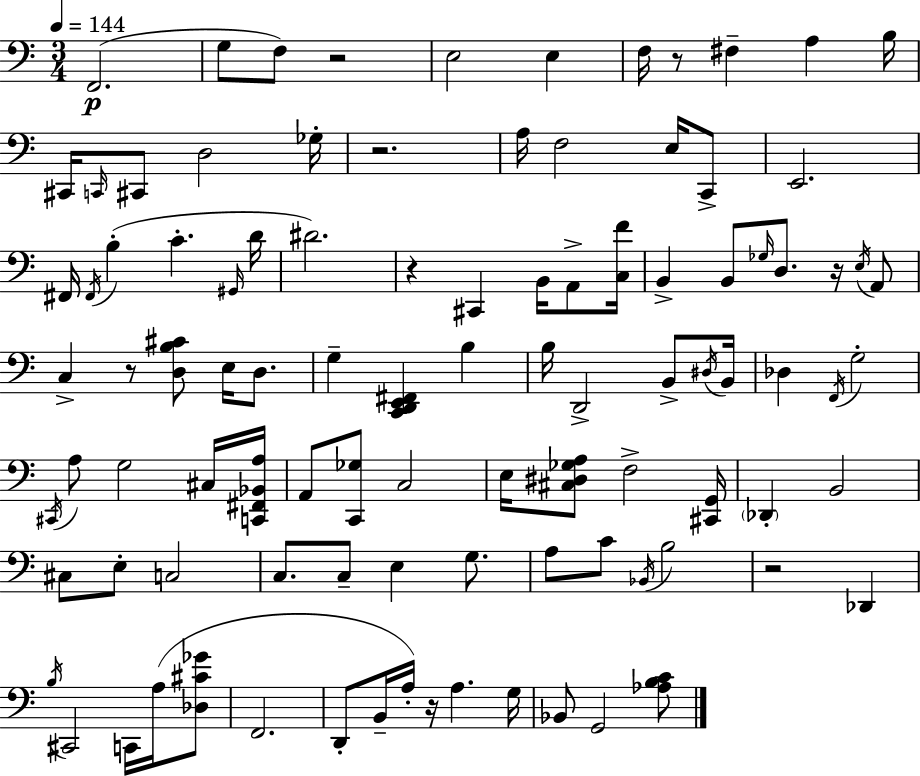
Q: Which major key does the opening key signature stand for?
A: C major